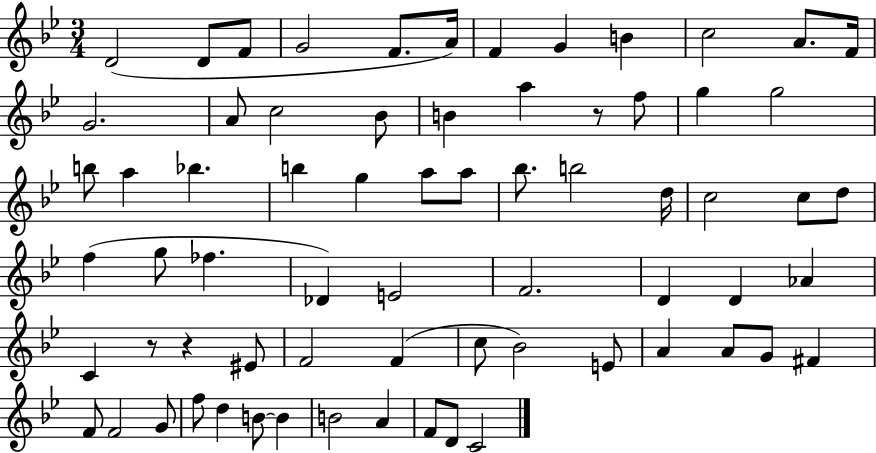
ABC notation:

X:1
T:
M:3/4
L:1/8
K:Bb
(D4 D F | G4 F3/2 A/2) | F2 G2 =B2 | c4 A3/2 F/2 |
G6 | A c4 B | =B2 a2 z f | g2 g4 |
=b a2 _b3 | =b2 g2 a a | b3/2 =b4 d/2 | c4 c d |
(f2 g _f3 | _D2) =E4 | F6 | D2 D2 _A2 |
C2 z z2 ^E | F4 (F2 | c B4) =E | A2 A G ^F2 |
F F4 G | f d2 =B- =B2 | =B4 A2 | F D C4 |]